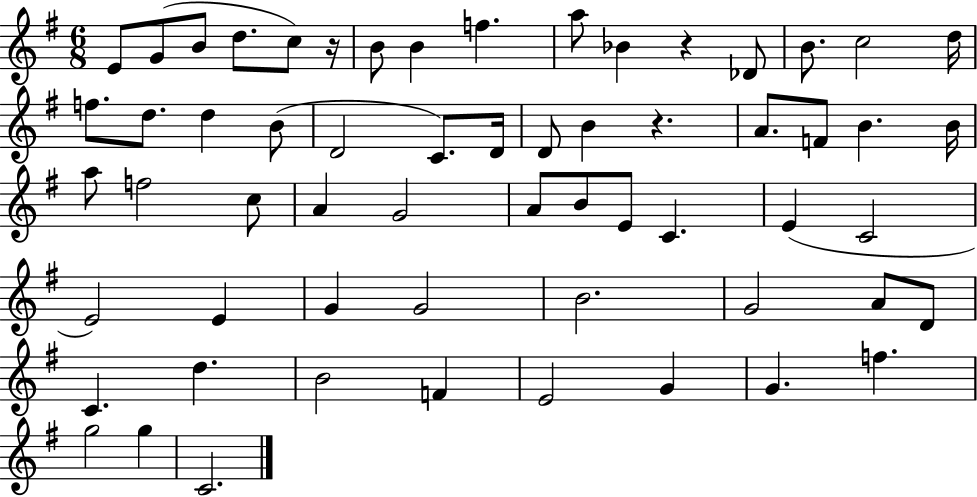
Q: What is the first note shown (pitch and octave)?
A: E4